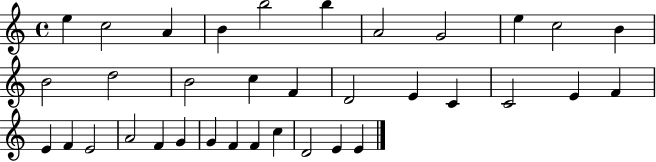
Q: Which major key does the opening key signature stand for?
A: C major